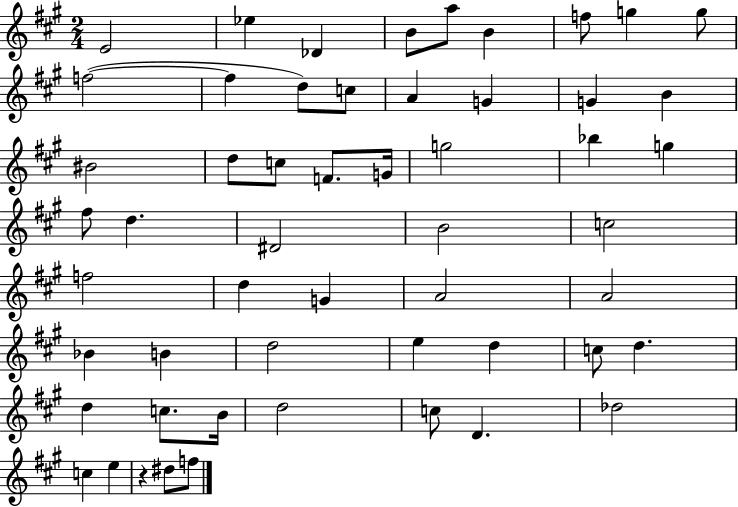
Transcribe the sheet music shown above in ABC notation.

X:1
T:
M:2/4
L:1/8
K:A
E4 | _e2 _D2 | B a B2 | =f =g2 =g |
(=f4- | =f2 d) =c | A2 =G2 | =G2 B2 |
^B4 | d =c =F3/2 =G/2 | =g4 | _b2 =g2 |
f d3 | ^D4 | B4 | =c4 |
=f4 | d2 =G2 | A4 | A4 |
_B2 =B2 | d4 | e2 d2 | =c d3 |
d2 =c3/2 B/2 | d4 | =c D3 | _d4 |
=c2 e2 | z2 ^d =f |]